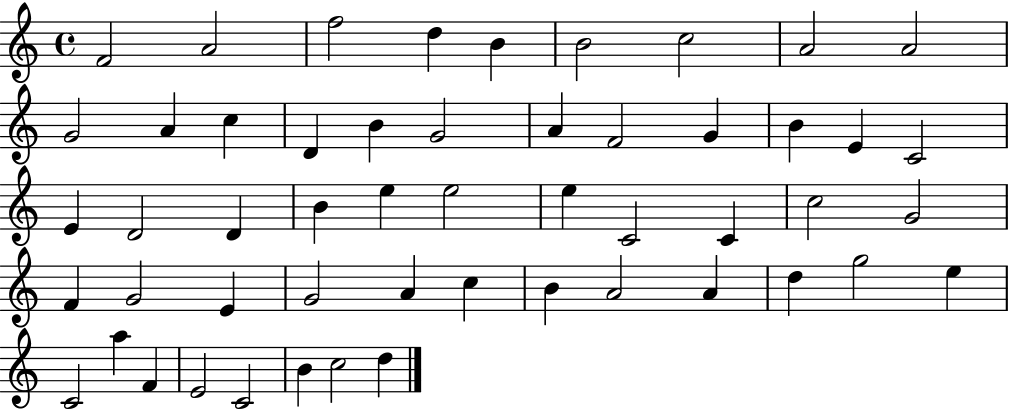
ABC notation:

X:1
T:
M:C
L:1/8
K:C
F4 A4 | f4 d2 B2 | B4 c4 | A4 A4 |
G4 A2 c2 | D2 B2 G4 | A2 F4 G2 | B2 E2 C4 |
E2 D4 D2 | B2 e2 e4 | e2 C4 C2 | c4 G4 |
F2 G4 E2 | G4 A2 c2 | B2 A4 A2 | d2 g4 e2 |
C4 a2 F2 | E4 C4 | B2 c4 d2 |]